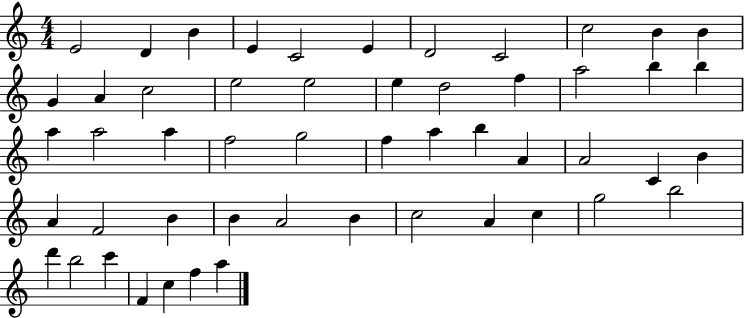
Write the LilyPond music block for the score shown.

{
  \clef treble
  \numericTimeSignature
  \time 4/4
  \key c \major
  e'2 d'4 b'4 | e'4 c'2 e'4 | d'2 c'2 | c''2 b'4 b'4 | \break g'4 a'4 c''2 | e''2 e''2 | e''4 d''2 f''4 | a''2 b''4 b''4 | \break a''4 a''2 a''4 | f''2 g''2 | f''4 a''4 b''4 a'4 | a'2 c'4 b'4 | \break a'4 f'2 b'4 | b'4 a'2 b'4 | c''2 a'4 c''4 | g''2 b''2 | \break d'''4 b''2 c'''4 | f'4 c''4 f''4 a''4 | \bar "|."
}